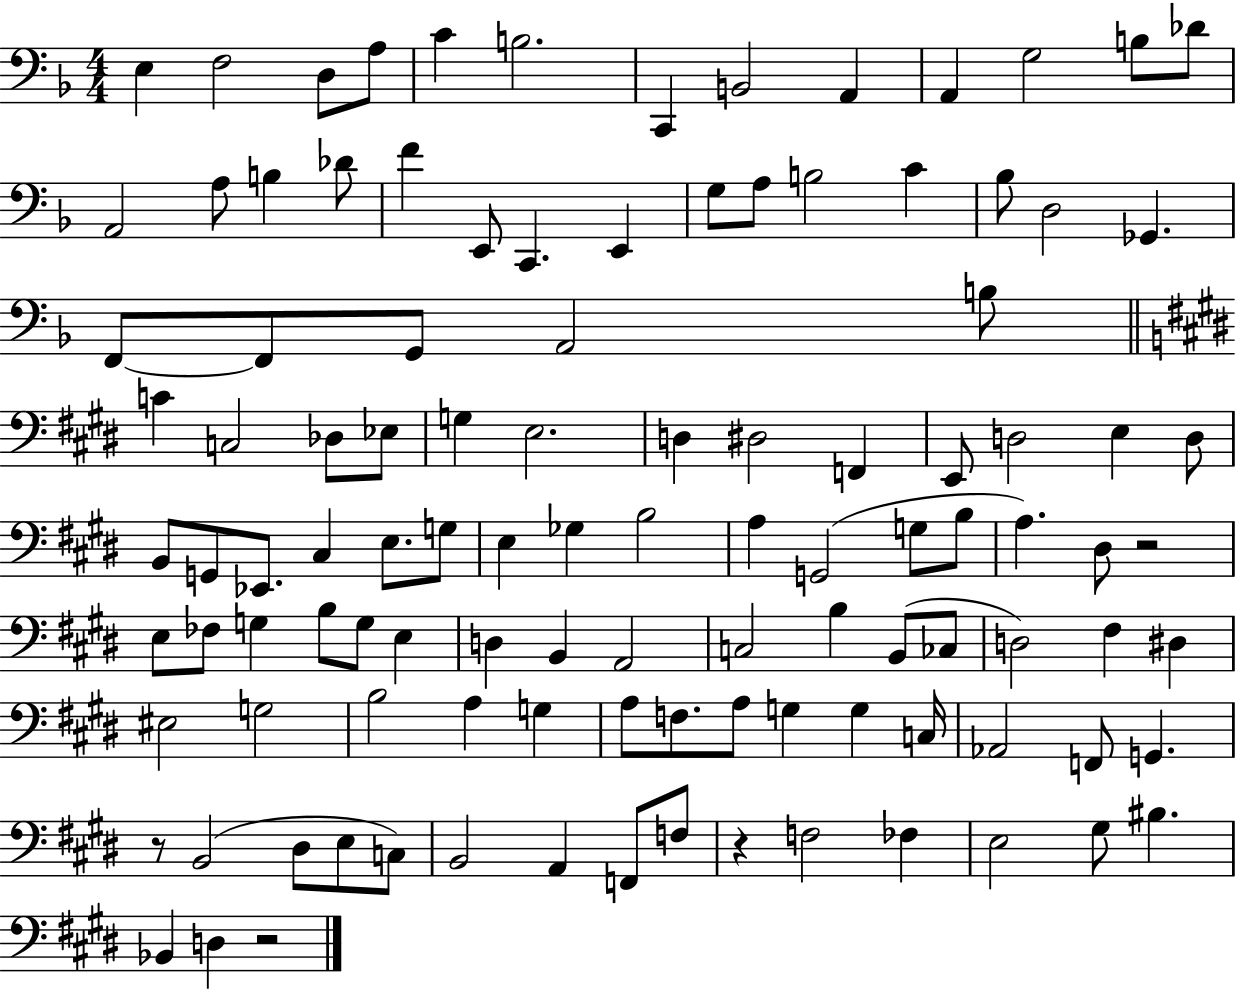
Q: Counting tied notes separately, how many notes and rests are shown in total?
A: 110